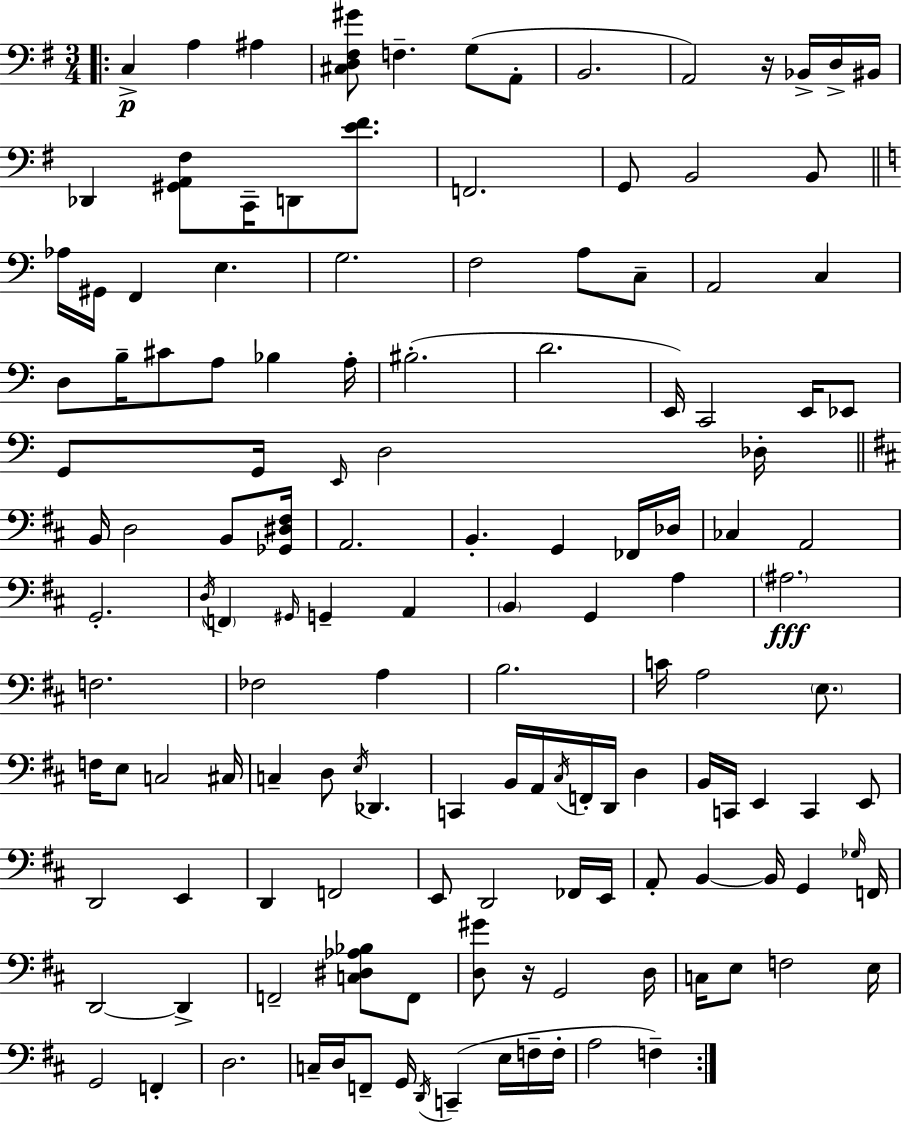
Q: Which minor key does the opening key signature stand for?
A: E minor